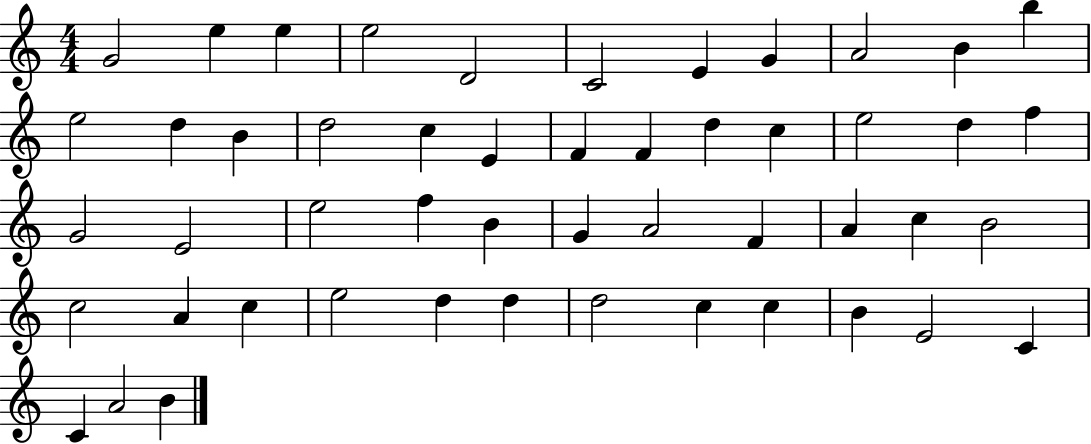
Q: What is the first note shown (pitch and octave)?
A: G4